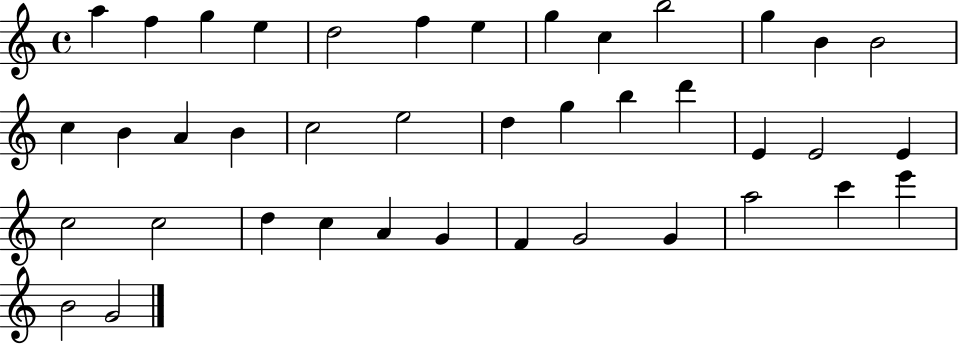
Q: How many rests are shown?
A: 0